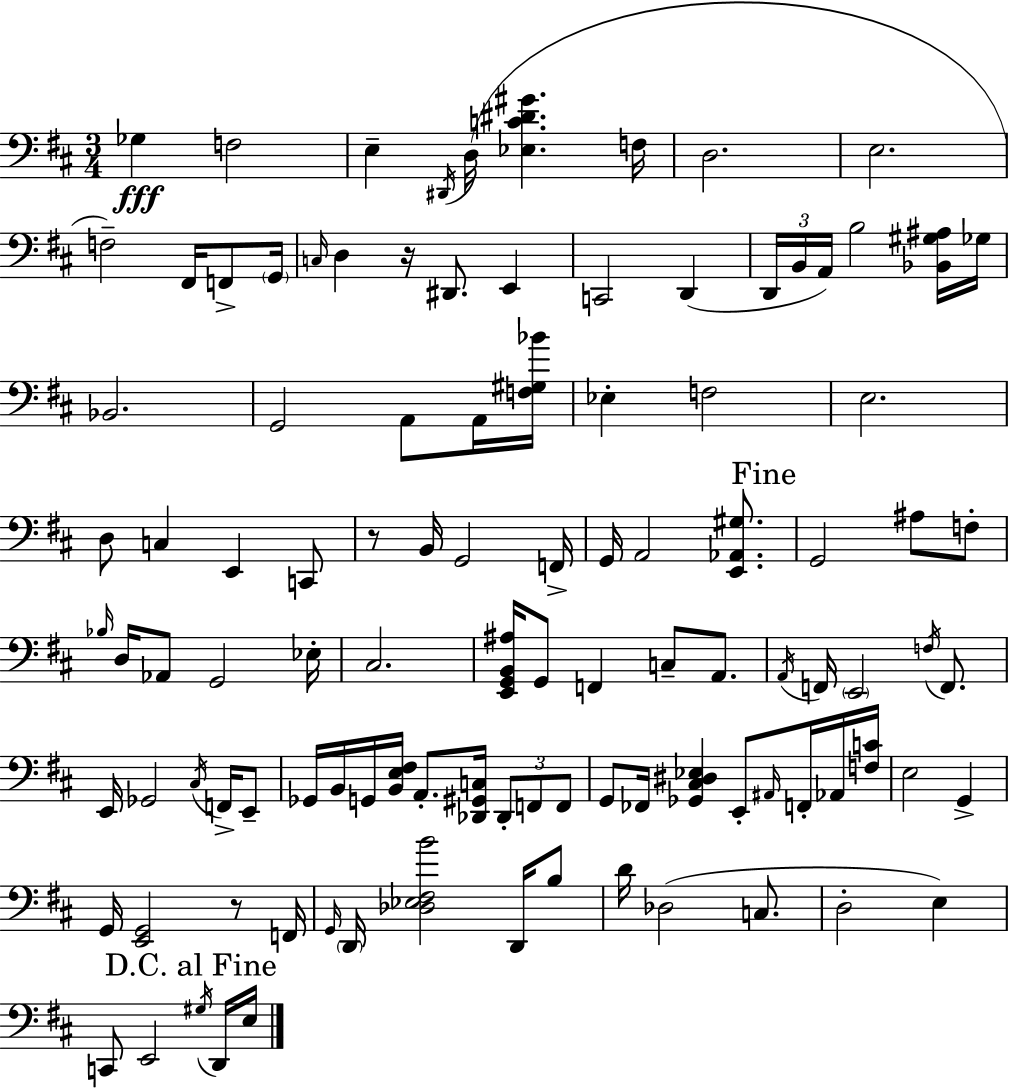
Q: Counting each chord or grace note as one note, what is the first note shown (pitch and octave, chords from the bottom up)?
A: Gb3